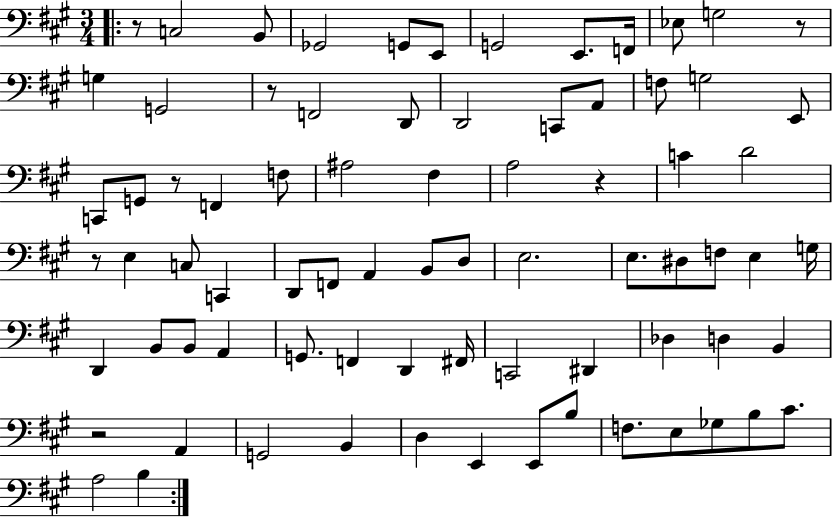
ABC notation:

X:1
T:
M:3/4
L:1/8
K:A clef=bass
|: z =C,4 B,, | _G,,4 =G,, E,, | =G,,4 E,,3/2 =F,,/2 | _E, =G,4 z |
=G,2 =G,,4 | z =F,,4 D,, | D,,4 =C,, A,, | =F, =G,4 E,, |
=C,, =G,, z =F,,2 =F, | ^A,4 F,2 | A,4 z2 | =C2 D4 |
z E,2 =C, =C,,2 | D,, =F,, A,,2 B,, D, | E,6 | E,3/2 ^D, =F, E,2 =G,/2 |
D,,2 B,, B,, A,,2 | =G,,3/2 =F,,2 D,,2 ^F,,/2 | =C,,4 ^D,,2 | _D,2 =D,2 B,,2 |
z4 A,,2 | =G,,4 B,,2 | D,2 E,,2 E,, B, | =F,3/2 E, _G, B, C3/2 |
A,4 B,2 :|